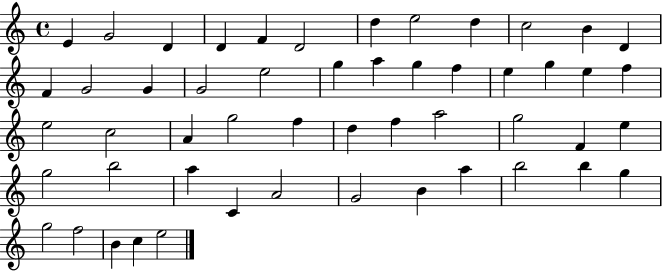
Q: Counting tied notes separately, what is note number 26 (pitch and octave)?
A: E5